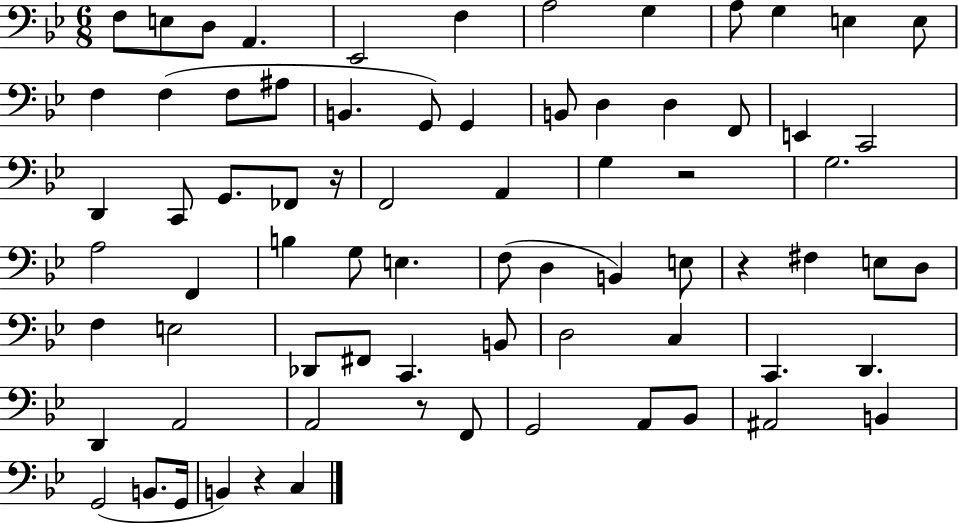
F3/e E3/e D3/e A2/q. Eb2/h F3/q A3/h G3/q A3/e G3/q E3/q E3/e F3/q F3/q F3/e A#3/e B2/q. G2/e G2/q B2/e D3/q D3/q F2/e E2/q C2/h D2/q C2/e G2/e. Fb2/e R/s F2/h A2/q G3/q R/h G3/h. A3/h F2/q B3/q G3/e E3/q. F3/e D3/q B2/q E3/e R/q F#3/q E3/e D3/e F3/q E3/h Db2/e F#2/e C2/q. B2/e D3/h C3/q C2/q. D2/q. D2/q A2/h A2/h R/e F2/e G2/h A2/e Bb2/e A#2/h B2/q G2/h B2/e. G2/s B2/q R/q C3/q